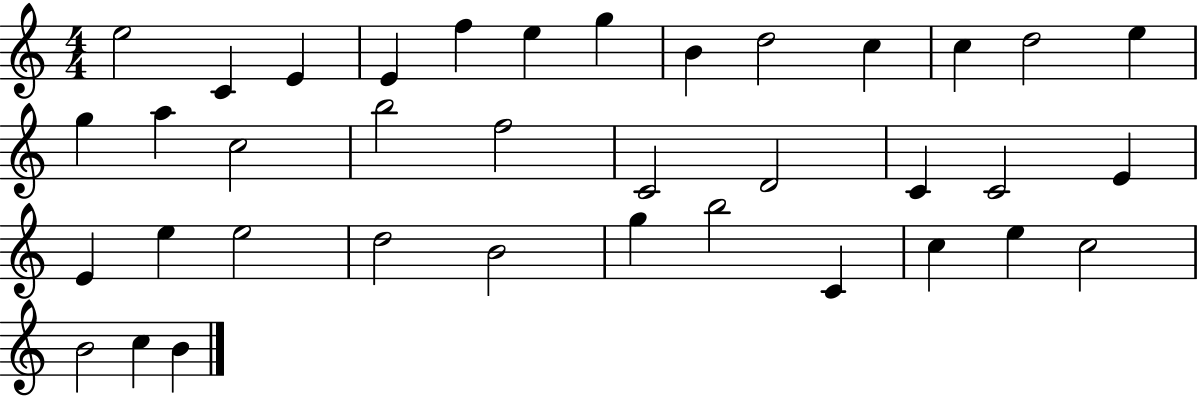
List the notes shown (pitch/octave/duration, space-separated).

E5/h C4/q E4/q E4/q F5/q E5/q G5/q B4/q D5/h C5/q C5/q D5/h E5/q G5/q A5/q C5/h B5/h F5/h C4/h D4/h C4/q C4/h E4/q E4/q E5/q E5/h D5/h B4/h G5/q B5/h C4/q C5/q E5/q C5/h B4/h C5/q B4/q